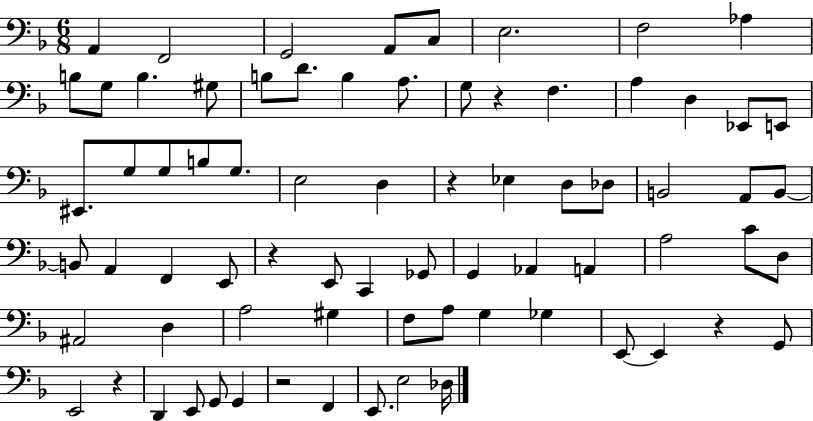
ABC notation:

X:1
T:
M:6/8
L:1/8
K:F clef=bass
A,,2 F,,4 | G,,4 A,, C, | E,6 | F,4 _A,2 |
=B, G, =B,3 ^G, | =B, D3/2 =B,2 A,3/2 | G, z2 F,3 | A,2 D,2 _E,, =E,, |
^E,,3/2 G, G, =B, G,3/2 | E,4 D,2 | z2 _E,2 D, _D, | =B,,4 A,, =B,,- |
=B,, A,,2 F,,2 E,, | z2 E,, C,,2 _G,, | G,,2 _A,,2 =A,,2 | A,4 C D, |
^A,,4 D,2 | A,4 ^G,2 | F, A, G,2 _G,2 | E,,- E,,2 z2 G,, |
E,,4 z2 | D,,2 E,, G,, G,,2 | z4 F,,2 | E,,3/2 E,4 _D,/2 |]